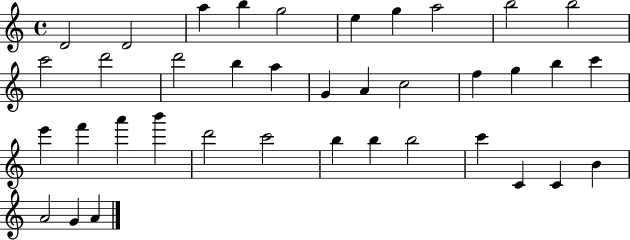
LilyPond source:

{
  \clef treble
  \time 4/4
  \defaultTimeSignature
  \key c \major
  d'2 d'2 | a''4 b''4 g''2 | e''4 g''4 a''2 | b''2 b''2 | \break c'''2 d'''2 | d'''2 b''4 a''4 | g'4 a'4 c''2 | f''4 g''4 b''4 c'''4 | \break e'''4 f'''4 a'''4 b'''4 | d'''2 c'''2 | b''4 b''4 b''2 | c'''4 c'4 c'4 b'4 | \break a'2 g'4 a'4 | \bar "|."
}